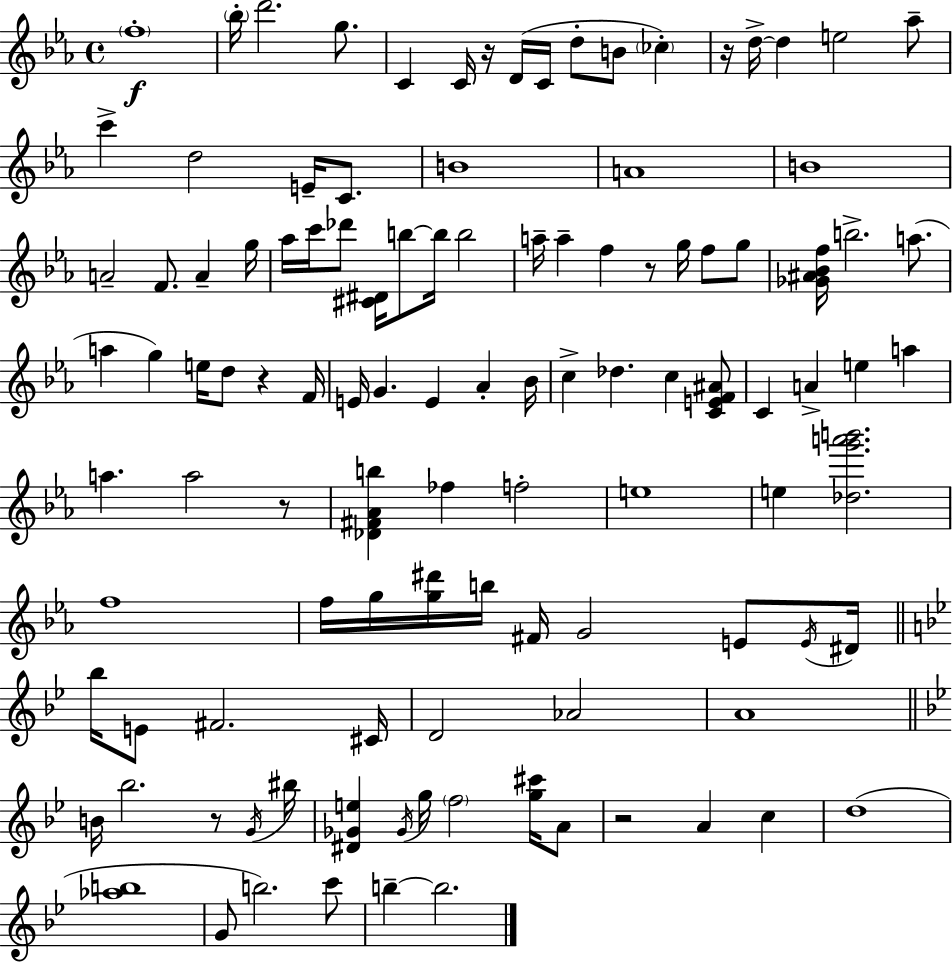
F5/w Bb5/s D6/h. G5/e. C4/q C4/s R/s D4/s C4/s D5/e B4/e Cb5/q R/s D5/s D5/q E5/h Ab5/e C6/q D5/h E4/s C4/e. B4/w A4/w B4/w A4/h F4/e. A4/q G5/s Ab5/s C6/s Db6/e [C#4,D#4]/s B5/e B5/s B5/h A5/s A5/q F5/q R/e G5/s F5/e G5/e [Gb4,A#4,Bb4,F5]/s B5/h. A5/e. A5/q G5/q E5/s D5/e R/q F4/s E4/s G4/q. E4/q Ab4/q Bb4/s C5/q Db5/q. C5/q [C4,E4,F4,A#4]/e C4/q A4/q E5/q A5/q A5/q. A5/h R/e [Db4,F#4,Ab4,B5]/q Fb5/q F5/h E5/w E5/q [Db5,G6,A6,B6]/h. F5/w F5/s G5/s [G5,D#6]/s B5/s F#4/s G4/h E4/e {E4/s} D#4/s Bb5/s E4/e F#4/h. C#4/s D4/h Ab4/h A4/w B4/s Bb5/h. R/e {G4/s} B#5/s [D#4,Gb4,E5]/q {Gb4/s} G5/s F5/h [G5,C#6]/s A4/e R/h A4/q C5/q D5/w [Ab5,B5]/w G4/e B5/h. C6/e B5/q B5/h.